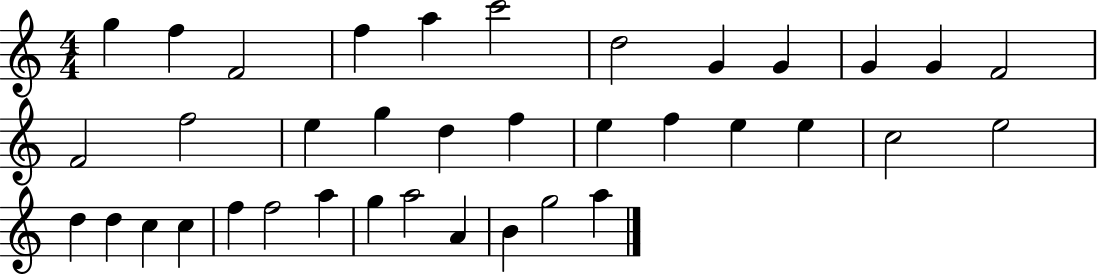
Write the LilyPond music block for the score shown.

{
  \clef treble
  \numericTimeSignature
  \time 4/4
  \key c \major
  g''4 f''4 f'2 | f''4 a''4 c'''2 | d''2 g'4 g'4 | g'4 g'4 f'2 | \break f'2 f''2 | e''4 g''4 d''4 f''4 | e''4 f''4 e''4 e''4 | c''2 e''2 | \break d''4 d''4 c''4 c''4 | f''4 f''2 a''4 | g''4 a''2 a'4 | b'4 g''2 a''4 | \break \bar "|."
}